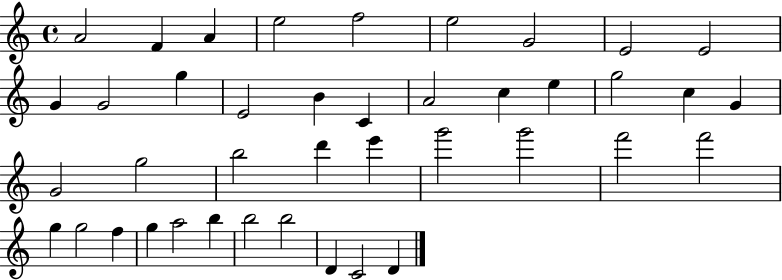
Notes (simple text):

A4/h F4/q A4/q E5/h F5/h E5/h G4/h E4/h E4/h G4/q G4/h G5/q E4/h B4/q C4/q A4/h C5/q E5/q G5/h C5/q G4/q G4/h G5/h B5/h D6/q E6/q G6/h G6/h F6/h F6/h G5/q G5/h F5/q G5/q A5/h B5/q B5/h B5/h D4/q C4/h D4/q